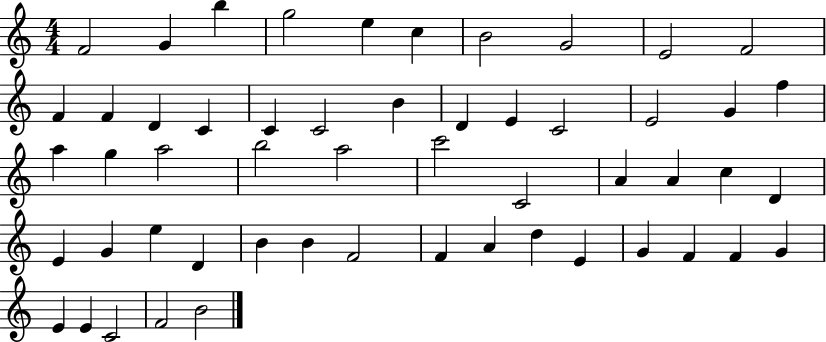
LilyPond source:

{
  \clef treble
  \numericTimeSignature
  \time 4/4
  \key c \major
  f'2 g'4 b''4 | g''2 e''4 c''4 | b'2 g'2 | e'2 f'2 | \break f'4 f'4 d'4 c'4 | c'4 c'2 b'4 | d'4 e'4 c'2 | e'2 g'4 f''4 | \break a''4 g''4 a''2 | b''2 a''2 | c'''2 c'2 | a'4 a'4 c''4 d'4 | \break e'4 g'4 e''4 d'4 | b'4 b'4 f'2 | f'4 a'4 d''4 e'4 | g'4 f'4 f'4 g'4 | \break e'4 e'4 c'2 | f'2 b'2 | \bar "|."
}